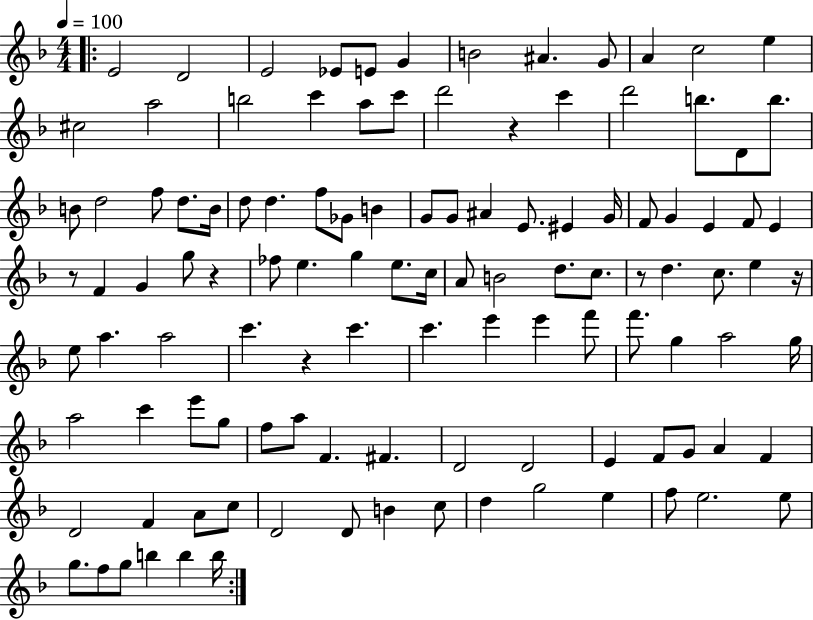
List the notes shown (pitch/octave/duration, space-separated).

E4/h D4/h E4/h Eb4/e E4/e G4/q B4/h A#4/q. G4/e A4/q C5/h E5/q C#5/h A5/h B5/h C6/q A5/e C6/e D6/h R/q C6/q D6/h B5/e. D4/e B5/e. B4/e D5/h F5/e D5/e. B4/s D5/e D5/q. F5/e Gb4/e B4/q G4/e G4/e A#4/q E4/e. E#4/q G4/s F4/e G4/q E4/q F4/e E4/q R/e F4/q G4/q G5/e R/q Fb5/e E5/q. G5/q E5/e. C5/s A4/e B4/h D5/e. C5/e. R/e D5/q. C5/e. E5/q R/s E5/e A5/q. A5/h C6/q. R/q C6/q. C6/q. E6/q E6/q F6/e F6/e. G5/q A5/h G5/s A5/h C6/q E6/e G5/e F5/e A5/e F4/q. F#4/q. D4/h D4/h E4/q F4/e G4/e A4/q F4/q D4/h F4/q A4/e C5/e D4/h D4/e B4/q C5/e D5/q G5/h E5/q F5/e E5/h. E5/e G5/e. F5/e G5/e B5/q B5/q B5/s